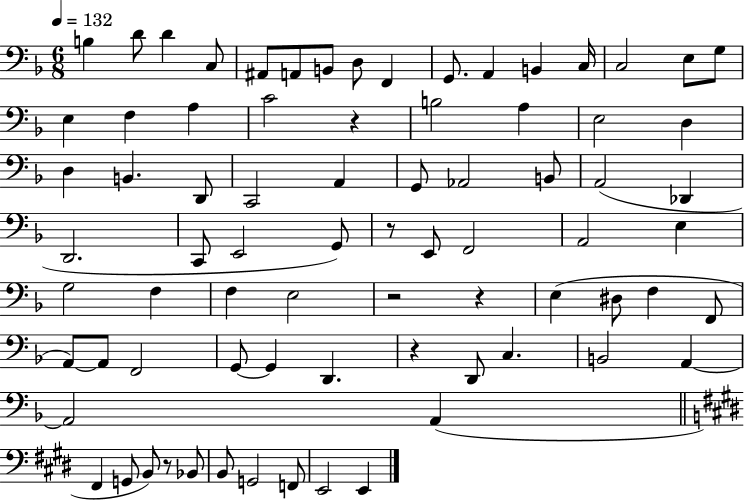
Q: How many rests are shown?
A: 6